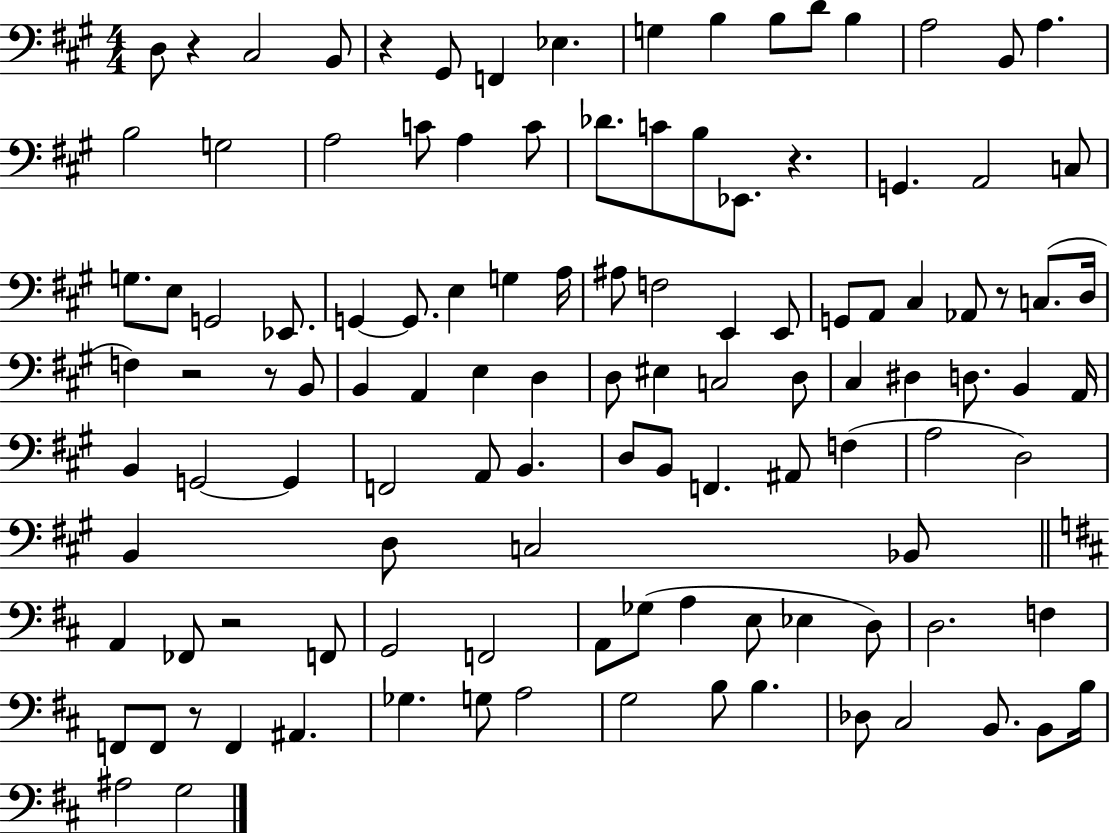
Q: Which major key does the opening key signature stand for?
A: A major